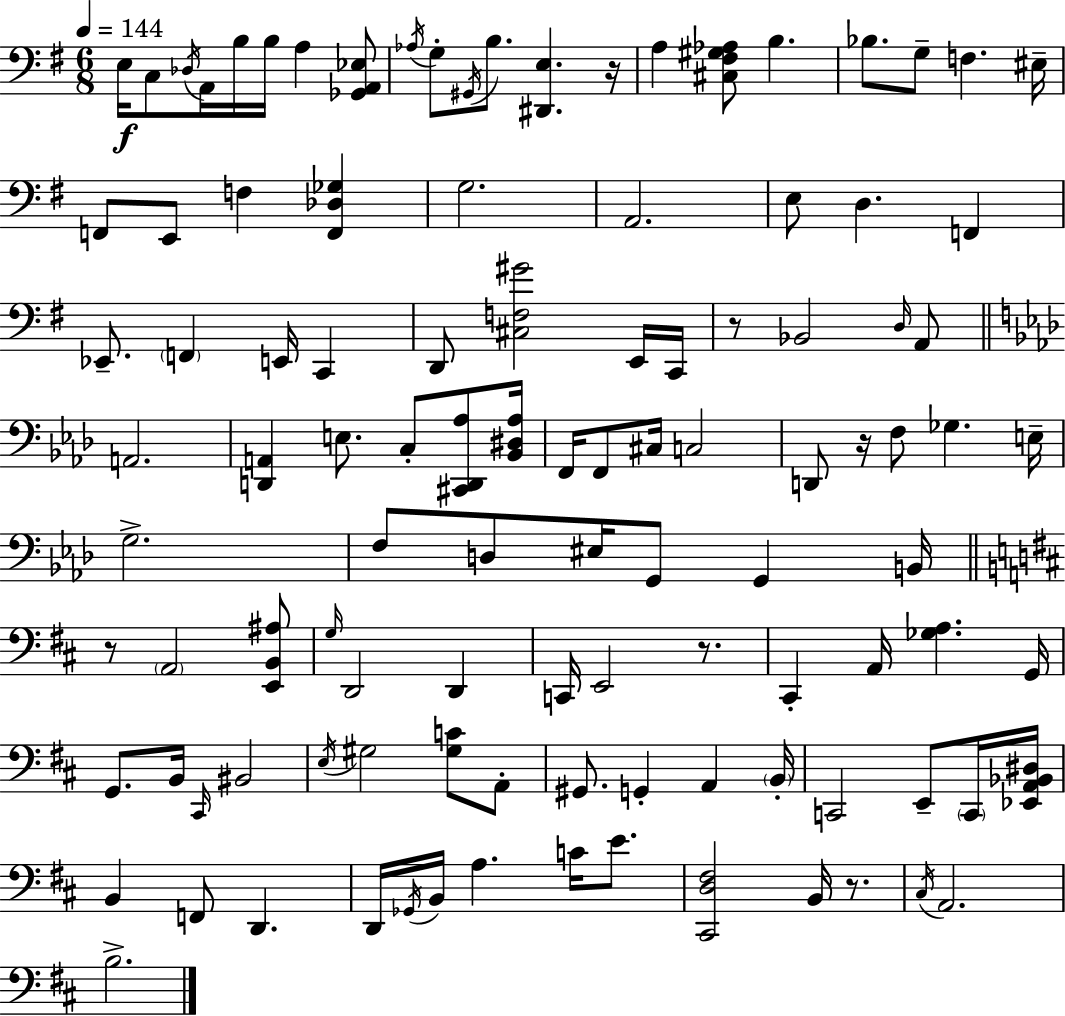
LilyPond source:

{
  \clef bass
  \numericTimeSignature
  \time 6/8
  \key e \minor
  \tempo 4 = 144
  e16\f c8 \acciaccatura { des16 } a,16 b16 b16 a4 <ges, a, ees>8 | \acciaccatura { aes16 } g8-. \acciaccatura { gis,16 } b8. <dis, e>4. r16 | a4 <cis fis gis aes>8 b4. | bes8. g8-- f4. eis16-- | \break f,8 e,8 f4 <f, des ges>4 | g2. | a,2. | e8 d4. f,4 | \break ees,8.-- \parenthesize f,4 e,16 c,4 | d,8 <cis f gis'>2 e,16 c,16 | r8 bes,2 \grace { d16 } a,8 | \bar "||" \break \key f \minor a,2. | <d, a,>4 e8. c8-. <cis, d, aes>8 <bes, dis aes>16 | f,16 f,8 cis16 c2 | d,8 r16 f8 ges4. e16-- | \break g2.-> | f8 d8 eis16 g,8 g,4 b,16 | \bar "||" \break \key d \major r8 \parenthesize a,2 <e, b, ais>8 | \grace { g16 } d,2 d,4 | c,16 e,2 r8. | cis,4-. a,16 <ges a>4. g,16 | \break g,8. b,16 \grace { cis,16 } bis,2 | \acciaccatura { e16 } gis2 <gis c'>8 a,8-. | gis,8. g,4-. a,4 \parenthesize b,16-. | c,2 e,8-- \parenthesize c,16 <ees, a, bes, dis>16 | \break b,4 f,8 d,4. | d,16 \acciaccatura { ges,16 } b,16 a4. c'16 e'8. | <cis, d fis>2 b,16 r8. | \acciaccatura { cis16 } a,2. | \break b2.-> | \bar "|."
}